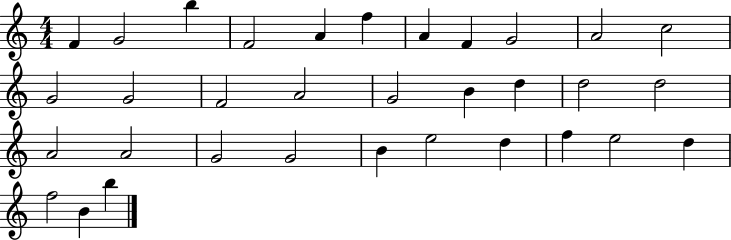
F4/q G4/h B5/q F4/h A4/q F5/q A4/q F4/q G4/h A4/h C5/h G4/h G4/h F4/h A4/h G4/h B4/q D5/q D5/h D5/h A4/h A4/h G4/h G4/h B4/q E5/h D5/q F5/q E5/h D5/q F5/h B4/q B5/q